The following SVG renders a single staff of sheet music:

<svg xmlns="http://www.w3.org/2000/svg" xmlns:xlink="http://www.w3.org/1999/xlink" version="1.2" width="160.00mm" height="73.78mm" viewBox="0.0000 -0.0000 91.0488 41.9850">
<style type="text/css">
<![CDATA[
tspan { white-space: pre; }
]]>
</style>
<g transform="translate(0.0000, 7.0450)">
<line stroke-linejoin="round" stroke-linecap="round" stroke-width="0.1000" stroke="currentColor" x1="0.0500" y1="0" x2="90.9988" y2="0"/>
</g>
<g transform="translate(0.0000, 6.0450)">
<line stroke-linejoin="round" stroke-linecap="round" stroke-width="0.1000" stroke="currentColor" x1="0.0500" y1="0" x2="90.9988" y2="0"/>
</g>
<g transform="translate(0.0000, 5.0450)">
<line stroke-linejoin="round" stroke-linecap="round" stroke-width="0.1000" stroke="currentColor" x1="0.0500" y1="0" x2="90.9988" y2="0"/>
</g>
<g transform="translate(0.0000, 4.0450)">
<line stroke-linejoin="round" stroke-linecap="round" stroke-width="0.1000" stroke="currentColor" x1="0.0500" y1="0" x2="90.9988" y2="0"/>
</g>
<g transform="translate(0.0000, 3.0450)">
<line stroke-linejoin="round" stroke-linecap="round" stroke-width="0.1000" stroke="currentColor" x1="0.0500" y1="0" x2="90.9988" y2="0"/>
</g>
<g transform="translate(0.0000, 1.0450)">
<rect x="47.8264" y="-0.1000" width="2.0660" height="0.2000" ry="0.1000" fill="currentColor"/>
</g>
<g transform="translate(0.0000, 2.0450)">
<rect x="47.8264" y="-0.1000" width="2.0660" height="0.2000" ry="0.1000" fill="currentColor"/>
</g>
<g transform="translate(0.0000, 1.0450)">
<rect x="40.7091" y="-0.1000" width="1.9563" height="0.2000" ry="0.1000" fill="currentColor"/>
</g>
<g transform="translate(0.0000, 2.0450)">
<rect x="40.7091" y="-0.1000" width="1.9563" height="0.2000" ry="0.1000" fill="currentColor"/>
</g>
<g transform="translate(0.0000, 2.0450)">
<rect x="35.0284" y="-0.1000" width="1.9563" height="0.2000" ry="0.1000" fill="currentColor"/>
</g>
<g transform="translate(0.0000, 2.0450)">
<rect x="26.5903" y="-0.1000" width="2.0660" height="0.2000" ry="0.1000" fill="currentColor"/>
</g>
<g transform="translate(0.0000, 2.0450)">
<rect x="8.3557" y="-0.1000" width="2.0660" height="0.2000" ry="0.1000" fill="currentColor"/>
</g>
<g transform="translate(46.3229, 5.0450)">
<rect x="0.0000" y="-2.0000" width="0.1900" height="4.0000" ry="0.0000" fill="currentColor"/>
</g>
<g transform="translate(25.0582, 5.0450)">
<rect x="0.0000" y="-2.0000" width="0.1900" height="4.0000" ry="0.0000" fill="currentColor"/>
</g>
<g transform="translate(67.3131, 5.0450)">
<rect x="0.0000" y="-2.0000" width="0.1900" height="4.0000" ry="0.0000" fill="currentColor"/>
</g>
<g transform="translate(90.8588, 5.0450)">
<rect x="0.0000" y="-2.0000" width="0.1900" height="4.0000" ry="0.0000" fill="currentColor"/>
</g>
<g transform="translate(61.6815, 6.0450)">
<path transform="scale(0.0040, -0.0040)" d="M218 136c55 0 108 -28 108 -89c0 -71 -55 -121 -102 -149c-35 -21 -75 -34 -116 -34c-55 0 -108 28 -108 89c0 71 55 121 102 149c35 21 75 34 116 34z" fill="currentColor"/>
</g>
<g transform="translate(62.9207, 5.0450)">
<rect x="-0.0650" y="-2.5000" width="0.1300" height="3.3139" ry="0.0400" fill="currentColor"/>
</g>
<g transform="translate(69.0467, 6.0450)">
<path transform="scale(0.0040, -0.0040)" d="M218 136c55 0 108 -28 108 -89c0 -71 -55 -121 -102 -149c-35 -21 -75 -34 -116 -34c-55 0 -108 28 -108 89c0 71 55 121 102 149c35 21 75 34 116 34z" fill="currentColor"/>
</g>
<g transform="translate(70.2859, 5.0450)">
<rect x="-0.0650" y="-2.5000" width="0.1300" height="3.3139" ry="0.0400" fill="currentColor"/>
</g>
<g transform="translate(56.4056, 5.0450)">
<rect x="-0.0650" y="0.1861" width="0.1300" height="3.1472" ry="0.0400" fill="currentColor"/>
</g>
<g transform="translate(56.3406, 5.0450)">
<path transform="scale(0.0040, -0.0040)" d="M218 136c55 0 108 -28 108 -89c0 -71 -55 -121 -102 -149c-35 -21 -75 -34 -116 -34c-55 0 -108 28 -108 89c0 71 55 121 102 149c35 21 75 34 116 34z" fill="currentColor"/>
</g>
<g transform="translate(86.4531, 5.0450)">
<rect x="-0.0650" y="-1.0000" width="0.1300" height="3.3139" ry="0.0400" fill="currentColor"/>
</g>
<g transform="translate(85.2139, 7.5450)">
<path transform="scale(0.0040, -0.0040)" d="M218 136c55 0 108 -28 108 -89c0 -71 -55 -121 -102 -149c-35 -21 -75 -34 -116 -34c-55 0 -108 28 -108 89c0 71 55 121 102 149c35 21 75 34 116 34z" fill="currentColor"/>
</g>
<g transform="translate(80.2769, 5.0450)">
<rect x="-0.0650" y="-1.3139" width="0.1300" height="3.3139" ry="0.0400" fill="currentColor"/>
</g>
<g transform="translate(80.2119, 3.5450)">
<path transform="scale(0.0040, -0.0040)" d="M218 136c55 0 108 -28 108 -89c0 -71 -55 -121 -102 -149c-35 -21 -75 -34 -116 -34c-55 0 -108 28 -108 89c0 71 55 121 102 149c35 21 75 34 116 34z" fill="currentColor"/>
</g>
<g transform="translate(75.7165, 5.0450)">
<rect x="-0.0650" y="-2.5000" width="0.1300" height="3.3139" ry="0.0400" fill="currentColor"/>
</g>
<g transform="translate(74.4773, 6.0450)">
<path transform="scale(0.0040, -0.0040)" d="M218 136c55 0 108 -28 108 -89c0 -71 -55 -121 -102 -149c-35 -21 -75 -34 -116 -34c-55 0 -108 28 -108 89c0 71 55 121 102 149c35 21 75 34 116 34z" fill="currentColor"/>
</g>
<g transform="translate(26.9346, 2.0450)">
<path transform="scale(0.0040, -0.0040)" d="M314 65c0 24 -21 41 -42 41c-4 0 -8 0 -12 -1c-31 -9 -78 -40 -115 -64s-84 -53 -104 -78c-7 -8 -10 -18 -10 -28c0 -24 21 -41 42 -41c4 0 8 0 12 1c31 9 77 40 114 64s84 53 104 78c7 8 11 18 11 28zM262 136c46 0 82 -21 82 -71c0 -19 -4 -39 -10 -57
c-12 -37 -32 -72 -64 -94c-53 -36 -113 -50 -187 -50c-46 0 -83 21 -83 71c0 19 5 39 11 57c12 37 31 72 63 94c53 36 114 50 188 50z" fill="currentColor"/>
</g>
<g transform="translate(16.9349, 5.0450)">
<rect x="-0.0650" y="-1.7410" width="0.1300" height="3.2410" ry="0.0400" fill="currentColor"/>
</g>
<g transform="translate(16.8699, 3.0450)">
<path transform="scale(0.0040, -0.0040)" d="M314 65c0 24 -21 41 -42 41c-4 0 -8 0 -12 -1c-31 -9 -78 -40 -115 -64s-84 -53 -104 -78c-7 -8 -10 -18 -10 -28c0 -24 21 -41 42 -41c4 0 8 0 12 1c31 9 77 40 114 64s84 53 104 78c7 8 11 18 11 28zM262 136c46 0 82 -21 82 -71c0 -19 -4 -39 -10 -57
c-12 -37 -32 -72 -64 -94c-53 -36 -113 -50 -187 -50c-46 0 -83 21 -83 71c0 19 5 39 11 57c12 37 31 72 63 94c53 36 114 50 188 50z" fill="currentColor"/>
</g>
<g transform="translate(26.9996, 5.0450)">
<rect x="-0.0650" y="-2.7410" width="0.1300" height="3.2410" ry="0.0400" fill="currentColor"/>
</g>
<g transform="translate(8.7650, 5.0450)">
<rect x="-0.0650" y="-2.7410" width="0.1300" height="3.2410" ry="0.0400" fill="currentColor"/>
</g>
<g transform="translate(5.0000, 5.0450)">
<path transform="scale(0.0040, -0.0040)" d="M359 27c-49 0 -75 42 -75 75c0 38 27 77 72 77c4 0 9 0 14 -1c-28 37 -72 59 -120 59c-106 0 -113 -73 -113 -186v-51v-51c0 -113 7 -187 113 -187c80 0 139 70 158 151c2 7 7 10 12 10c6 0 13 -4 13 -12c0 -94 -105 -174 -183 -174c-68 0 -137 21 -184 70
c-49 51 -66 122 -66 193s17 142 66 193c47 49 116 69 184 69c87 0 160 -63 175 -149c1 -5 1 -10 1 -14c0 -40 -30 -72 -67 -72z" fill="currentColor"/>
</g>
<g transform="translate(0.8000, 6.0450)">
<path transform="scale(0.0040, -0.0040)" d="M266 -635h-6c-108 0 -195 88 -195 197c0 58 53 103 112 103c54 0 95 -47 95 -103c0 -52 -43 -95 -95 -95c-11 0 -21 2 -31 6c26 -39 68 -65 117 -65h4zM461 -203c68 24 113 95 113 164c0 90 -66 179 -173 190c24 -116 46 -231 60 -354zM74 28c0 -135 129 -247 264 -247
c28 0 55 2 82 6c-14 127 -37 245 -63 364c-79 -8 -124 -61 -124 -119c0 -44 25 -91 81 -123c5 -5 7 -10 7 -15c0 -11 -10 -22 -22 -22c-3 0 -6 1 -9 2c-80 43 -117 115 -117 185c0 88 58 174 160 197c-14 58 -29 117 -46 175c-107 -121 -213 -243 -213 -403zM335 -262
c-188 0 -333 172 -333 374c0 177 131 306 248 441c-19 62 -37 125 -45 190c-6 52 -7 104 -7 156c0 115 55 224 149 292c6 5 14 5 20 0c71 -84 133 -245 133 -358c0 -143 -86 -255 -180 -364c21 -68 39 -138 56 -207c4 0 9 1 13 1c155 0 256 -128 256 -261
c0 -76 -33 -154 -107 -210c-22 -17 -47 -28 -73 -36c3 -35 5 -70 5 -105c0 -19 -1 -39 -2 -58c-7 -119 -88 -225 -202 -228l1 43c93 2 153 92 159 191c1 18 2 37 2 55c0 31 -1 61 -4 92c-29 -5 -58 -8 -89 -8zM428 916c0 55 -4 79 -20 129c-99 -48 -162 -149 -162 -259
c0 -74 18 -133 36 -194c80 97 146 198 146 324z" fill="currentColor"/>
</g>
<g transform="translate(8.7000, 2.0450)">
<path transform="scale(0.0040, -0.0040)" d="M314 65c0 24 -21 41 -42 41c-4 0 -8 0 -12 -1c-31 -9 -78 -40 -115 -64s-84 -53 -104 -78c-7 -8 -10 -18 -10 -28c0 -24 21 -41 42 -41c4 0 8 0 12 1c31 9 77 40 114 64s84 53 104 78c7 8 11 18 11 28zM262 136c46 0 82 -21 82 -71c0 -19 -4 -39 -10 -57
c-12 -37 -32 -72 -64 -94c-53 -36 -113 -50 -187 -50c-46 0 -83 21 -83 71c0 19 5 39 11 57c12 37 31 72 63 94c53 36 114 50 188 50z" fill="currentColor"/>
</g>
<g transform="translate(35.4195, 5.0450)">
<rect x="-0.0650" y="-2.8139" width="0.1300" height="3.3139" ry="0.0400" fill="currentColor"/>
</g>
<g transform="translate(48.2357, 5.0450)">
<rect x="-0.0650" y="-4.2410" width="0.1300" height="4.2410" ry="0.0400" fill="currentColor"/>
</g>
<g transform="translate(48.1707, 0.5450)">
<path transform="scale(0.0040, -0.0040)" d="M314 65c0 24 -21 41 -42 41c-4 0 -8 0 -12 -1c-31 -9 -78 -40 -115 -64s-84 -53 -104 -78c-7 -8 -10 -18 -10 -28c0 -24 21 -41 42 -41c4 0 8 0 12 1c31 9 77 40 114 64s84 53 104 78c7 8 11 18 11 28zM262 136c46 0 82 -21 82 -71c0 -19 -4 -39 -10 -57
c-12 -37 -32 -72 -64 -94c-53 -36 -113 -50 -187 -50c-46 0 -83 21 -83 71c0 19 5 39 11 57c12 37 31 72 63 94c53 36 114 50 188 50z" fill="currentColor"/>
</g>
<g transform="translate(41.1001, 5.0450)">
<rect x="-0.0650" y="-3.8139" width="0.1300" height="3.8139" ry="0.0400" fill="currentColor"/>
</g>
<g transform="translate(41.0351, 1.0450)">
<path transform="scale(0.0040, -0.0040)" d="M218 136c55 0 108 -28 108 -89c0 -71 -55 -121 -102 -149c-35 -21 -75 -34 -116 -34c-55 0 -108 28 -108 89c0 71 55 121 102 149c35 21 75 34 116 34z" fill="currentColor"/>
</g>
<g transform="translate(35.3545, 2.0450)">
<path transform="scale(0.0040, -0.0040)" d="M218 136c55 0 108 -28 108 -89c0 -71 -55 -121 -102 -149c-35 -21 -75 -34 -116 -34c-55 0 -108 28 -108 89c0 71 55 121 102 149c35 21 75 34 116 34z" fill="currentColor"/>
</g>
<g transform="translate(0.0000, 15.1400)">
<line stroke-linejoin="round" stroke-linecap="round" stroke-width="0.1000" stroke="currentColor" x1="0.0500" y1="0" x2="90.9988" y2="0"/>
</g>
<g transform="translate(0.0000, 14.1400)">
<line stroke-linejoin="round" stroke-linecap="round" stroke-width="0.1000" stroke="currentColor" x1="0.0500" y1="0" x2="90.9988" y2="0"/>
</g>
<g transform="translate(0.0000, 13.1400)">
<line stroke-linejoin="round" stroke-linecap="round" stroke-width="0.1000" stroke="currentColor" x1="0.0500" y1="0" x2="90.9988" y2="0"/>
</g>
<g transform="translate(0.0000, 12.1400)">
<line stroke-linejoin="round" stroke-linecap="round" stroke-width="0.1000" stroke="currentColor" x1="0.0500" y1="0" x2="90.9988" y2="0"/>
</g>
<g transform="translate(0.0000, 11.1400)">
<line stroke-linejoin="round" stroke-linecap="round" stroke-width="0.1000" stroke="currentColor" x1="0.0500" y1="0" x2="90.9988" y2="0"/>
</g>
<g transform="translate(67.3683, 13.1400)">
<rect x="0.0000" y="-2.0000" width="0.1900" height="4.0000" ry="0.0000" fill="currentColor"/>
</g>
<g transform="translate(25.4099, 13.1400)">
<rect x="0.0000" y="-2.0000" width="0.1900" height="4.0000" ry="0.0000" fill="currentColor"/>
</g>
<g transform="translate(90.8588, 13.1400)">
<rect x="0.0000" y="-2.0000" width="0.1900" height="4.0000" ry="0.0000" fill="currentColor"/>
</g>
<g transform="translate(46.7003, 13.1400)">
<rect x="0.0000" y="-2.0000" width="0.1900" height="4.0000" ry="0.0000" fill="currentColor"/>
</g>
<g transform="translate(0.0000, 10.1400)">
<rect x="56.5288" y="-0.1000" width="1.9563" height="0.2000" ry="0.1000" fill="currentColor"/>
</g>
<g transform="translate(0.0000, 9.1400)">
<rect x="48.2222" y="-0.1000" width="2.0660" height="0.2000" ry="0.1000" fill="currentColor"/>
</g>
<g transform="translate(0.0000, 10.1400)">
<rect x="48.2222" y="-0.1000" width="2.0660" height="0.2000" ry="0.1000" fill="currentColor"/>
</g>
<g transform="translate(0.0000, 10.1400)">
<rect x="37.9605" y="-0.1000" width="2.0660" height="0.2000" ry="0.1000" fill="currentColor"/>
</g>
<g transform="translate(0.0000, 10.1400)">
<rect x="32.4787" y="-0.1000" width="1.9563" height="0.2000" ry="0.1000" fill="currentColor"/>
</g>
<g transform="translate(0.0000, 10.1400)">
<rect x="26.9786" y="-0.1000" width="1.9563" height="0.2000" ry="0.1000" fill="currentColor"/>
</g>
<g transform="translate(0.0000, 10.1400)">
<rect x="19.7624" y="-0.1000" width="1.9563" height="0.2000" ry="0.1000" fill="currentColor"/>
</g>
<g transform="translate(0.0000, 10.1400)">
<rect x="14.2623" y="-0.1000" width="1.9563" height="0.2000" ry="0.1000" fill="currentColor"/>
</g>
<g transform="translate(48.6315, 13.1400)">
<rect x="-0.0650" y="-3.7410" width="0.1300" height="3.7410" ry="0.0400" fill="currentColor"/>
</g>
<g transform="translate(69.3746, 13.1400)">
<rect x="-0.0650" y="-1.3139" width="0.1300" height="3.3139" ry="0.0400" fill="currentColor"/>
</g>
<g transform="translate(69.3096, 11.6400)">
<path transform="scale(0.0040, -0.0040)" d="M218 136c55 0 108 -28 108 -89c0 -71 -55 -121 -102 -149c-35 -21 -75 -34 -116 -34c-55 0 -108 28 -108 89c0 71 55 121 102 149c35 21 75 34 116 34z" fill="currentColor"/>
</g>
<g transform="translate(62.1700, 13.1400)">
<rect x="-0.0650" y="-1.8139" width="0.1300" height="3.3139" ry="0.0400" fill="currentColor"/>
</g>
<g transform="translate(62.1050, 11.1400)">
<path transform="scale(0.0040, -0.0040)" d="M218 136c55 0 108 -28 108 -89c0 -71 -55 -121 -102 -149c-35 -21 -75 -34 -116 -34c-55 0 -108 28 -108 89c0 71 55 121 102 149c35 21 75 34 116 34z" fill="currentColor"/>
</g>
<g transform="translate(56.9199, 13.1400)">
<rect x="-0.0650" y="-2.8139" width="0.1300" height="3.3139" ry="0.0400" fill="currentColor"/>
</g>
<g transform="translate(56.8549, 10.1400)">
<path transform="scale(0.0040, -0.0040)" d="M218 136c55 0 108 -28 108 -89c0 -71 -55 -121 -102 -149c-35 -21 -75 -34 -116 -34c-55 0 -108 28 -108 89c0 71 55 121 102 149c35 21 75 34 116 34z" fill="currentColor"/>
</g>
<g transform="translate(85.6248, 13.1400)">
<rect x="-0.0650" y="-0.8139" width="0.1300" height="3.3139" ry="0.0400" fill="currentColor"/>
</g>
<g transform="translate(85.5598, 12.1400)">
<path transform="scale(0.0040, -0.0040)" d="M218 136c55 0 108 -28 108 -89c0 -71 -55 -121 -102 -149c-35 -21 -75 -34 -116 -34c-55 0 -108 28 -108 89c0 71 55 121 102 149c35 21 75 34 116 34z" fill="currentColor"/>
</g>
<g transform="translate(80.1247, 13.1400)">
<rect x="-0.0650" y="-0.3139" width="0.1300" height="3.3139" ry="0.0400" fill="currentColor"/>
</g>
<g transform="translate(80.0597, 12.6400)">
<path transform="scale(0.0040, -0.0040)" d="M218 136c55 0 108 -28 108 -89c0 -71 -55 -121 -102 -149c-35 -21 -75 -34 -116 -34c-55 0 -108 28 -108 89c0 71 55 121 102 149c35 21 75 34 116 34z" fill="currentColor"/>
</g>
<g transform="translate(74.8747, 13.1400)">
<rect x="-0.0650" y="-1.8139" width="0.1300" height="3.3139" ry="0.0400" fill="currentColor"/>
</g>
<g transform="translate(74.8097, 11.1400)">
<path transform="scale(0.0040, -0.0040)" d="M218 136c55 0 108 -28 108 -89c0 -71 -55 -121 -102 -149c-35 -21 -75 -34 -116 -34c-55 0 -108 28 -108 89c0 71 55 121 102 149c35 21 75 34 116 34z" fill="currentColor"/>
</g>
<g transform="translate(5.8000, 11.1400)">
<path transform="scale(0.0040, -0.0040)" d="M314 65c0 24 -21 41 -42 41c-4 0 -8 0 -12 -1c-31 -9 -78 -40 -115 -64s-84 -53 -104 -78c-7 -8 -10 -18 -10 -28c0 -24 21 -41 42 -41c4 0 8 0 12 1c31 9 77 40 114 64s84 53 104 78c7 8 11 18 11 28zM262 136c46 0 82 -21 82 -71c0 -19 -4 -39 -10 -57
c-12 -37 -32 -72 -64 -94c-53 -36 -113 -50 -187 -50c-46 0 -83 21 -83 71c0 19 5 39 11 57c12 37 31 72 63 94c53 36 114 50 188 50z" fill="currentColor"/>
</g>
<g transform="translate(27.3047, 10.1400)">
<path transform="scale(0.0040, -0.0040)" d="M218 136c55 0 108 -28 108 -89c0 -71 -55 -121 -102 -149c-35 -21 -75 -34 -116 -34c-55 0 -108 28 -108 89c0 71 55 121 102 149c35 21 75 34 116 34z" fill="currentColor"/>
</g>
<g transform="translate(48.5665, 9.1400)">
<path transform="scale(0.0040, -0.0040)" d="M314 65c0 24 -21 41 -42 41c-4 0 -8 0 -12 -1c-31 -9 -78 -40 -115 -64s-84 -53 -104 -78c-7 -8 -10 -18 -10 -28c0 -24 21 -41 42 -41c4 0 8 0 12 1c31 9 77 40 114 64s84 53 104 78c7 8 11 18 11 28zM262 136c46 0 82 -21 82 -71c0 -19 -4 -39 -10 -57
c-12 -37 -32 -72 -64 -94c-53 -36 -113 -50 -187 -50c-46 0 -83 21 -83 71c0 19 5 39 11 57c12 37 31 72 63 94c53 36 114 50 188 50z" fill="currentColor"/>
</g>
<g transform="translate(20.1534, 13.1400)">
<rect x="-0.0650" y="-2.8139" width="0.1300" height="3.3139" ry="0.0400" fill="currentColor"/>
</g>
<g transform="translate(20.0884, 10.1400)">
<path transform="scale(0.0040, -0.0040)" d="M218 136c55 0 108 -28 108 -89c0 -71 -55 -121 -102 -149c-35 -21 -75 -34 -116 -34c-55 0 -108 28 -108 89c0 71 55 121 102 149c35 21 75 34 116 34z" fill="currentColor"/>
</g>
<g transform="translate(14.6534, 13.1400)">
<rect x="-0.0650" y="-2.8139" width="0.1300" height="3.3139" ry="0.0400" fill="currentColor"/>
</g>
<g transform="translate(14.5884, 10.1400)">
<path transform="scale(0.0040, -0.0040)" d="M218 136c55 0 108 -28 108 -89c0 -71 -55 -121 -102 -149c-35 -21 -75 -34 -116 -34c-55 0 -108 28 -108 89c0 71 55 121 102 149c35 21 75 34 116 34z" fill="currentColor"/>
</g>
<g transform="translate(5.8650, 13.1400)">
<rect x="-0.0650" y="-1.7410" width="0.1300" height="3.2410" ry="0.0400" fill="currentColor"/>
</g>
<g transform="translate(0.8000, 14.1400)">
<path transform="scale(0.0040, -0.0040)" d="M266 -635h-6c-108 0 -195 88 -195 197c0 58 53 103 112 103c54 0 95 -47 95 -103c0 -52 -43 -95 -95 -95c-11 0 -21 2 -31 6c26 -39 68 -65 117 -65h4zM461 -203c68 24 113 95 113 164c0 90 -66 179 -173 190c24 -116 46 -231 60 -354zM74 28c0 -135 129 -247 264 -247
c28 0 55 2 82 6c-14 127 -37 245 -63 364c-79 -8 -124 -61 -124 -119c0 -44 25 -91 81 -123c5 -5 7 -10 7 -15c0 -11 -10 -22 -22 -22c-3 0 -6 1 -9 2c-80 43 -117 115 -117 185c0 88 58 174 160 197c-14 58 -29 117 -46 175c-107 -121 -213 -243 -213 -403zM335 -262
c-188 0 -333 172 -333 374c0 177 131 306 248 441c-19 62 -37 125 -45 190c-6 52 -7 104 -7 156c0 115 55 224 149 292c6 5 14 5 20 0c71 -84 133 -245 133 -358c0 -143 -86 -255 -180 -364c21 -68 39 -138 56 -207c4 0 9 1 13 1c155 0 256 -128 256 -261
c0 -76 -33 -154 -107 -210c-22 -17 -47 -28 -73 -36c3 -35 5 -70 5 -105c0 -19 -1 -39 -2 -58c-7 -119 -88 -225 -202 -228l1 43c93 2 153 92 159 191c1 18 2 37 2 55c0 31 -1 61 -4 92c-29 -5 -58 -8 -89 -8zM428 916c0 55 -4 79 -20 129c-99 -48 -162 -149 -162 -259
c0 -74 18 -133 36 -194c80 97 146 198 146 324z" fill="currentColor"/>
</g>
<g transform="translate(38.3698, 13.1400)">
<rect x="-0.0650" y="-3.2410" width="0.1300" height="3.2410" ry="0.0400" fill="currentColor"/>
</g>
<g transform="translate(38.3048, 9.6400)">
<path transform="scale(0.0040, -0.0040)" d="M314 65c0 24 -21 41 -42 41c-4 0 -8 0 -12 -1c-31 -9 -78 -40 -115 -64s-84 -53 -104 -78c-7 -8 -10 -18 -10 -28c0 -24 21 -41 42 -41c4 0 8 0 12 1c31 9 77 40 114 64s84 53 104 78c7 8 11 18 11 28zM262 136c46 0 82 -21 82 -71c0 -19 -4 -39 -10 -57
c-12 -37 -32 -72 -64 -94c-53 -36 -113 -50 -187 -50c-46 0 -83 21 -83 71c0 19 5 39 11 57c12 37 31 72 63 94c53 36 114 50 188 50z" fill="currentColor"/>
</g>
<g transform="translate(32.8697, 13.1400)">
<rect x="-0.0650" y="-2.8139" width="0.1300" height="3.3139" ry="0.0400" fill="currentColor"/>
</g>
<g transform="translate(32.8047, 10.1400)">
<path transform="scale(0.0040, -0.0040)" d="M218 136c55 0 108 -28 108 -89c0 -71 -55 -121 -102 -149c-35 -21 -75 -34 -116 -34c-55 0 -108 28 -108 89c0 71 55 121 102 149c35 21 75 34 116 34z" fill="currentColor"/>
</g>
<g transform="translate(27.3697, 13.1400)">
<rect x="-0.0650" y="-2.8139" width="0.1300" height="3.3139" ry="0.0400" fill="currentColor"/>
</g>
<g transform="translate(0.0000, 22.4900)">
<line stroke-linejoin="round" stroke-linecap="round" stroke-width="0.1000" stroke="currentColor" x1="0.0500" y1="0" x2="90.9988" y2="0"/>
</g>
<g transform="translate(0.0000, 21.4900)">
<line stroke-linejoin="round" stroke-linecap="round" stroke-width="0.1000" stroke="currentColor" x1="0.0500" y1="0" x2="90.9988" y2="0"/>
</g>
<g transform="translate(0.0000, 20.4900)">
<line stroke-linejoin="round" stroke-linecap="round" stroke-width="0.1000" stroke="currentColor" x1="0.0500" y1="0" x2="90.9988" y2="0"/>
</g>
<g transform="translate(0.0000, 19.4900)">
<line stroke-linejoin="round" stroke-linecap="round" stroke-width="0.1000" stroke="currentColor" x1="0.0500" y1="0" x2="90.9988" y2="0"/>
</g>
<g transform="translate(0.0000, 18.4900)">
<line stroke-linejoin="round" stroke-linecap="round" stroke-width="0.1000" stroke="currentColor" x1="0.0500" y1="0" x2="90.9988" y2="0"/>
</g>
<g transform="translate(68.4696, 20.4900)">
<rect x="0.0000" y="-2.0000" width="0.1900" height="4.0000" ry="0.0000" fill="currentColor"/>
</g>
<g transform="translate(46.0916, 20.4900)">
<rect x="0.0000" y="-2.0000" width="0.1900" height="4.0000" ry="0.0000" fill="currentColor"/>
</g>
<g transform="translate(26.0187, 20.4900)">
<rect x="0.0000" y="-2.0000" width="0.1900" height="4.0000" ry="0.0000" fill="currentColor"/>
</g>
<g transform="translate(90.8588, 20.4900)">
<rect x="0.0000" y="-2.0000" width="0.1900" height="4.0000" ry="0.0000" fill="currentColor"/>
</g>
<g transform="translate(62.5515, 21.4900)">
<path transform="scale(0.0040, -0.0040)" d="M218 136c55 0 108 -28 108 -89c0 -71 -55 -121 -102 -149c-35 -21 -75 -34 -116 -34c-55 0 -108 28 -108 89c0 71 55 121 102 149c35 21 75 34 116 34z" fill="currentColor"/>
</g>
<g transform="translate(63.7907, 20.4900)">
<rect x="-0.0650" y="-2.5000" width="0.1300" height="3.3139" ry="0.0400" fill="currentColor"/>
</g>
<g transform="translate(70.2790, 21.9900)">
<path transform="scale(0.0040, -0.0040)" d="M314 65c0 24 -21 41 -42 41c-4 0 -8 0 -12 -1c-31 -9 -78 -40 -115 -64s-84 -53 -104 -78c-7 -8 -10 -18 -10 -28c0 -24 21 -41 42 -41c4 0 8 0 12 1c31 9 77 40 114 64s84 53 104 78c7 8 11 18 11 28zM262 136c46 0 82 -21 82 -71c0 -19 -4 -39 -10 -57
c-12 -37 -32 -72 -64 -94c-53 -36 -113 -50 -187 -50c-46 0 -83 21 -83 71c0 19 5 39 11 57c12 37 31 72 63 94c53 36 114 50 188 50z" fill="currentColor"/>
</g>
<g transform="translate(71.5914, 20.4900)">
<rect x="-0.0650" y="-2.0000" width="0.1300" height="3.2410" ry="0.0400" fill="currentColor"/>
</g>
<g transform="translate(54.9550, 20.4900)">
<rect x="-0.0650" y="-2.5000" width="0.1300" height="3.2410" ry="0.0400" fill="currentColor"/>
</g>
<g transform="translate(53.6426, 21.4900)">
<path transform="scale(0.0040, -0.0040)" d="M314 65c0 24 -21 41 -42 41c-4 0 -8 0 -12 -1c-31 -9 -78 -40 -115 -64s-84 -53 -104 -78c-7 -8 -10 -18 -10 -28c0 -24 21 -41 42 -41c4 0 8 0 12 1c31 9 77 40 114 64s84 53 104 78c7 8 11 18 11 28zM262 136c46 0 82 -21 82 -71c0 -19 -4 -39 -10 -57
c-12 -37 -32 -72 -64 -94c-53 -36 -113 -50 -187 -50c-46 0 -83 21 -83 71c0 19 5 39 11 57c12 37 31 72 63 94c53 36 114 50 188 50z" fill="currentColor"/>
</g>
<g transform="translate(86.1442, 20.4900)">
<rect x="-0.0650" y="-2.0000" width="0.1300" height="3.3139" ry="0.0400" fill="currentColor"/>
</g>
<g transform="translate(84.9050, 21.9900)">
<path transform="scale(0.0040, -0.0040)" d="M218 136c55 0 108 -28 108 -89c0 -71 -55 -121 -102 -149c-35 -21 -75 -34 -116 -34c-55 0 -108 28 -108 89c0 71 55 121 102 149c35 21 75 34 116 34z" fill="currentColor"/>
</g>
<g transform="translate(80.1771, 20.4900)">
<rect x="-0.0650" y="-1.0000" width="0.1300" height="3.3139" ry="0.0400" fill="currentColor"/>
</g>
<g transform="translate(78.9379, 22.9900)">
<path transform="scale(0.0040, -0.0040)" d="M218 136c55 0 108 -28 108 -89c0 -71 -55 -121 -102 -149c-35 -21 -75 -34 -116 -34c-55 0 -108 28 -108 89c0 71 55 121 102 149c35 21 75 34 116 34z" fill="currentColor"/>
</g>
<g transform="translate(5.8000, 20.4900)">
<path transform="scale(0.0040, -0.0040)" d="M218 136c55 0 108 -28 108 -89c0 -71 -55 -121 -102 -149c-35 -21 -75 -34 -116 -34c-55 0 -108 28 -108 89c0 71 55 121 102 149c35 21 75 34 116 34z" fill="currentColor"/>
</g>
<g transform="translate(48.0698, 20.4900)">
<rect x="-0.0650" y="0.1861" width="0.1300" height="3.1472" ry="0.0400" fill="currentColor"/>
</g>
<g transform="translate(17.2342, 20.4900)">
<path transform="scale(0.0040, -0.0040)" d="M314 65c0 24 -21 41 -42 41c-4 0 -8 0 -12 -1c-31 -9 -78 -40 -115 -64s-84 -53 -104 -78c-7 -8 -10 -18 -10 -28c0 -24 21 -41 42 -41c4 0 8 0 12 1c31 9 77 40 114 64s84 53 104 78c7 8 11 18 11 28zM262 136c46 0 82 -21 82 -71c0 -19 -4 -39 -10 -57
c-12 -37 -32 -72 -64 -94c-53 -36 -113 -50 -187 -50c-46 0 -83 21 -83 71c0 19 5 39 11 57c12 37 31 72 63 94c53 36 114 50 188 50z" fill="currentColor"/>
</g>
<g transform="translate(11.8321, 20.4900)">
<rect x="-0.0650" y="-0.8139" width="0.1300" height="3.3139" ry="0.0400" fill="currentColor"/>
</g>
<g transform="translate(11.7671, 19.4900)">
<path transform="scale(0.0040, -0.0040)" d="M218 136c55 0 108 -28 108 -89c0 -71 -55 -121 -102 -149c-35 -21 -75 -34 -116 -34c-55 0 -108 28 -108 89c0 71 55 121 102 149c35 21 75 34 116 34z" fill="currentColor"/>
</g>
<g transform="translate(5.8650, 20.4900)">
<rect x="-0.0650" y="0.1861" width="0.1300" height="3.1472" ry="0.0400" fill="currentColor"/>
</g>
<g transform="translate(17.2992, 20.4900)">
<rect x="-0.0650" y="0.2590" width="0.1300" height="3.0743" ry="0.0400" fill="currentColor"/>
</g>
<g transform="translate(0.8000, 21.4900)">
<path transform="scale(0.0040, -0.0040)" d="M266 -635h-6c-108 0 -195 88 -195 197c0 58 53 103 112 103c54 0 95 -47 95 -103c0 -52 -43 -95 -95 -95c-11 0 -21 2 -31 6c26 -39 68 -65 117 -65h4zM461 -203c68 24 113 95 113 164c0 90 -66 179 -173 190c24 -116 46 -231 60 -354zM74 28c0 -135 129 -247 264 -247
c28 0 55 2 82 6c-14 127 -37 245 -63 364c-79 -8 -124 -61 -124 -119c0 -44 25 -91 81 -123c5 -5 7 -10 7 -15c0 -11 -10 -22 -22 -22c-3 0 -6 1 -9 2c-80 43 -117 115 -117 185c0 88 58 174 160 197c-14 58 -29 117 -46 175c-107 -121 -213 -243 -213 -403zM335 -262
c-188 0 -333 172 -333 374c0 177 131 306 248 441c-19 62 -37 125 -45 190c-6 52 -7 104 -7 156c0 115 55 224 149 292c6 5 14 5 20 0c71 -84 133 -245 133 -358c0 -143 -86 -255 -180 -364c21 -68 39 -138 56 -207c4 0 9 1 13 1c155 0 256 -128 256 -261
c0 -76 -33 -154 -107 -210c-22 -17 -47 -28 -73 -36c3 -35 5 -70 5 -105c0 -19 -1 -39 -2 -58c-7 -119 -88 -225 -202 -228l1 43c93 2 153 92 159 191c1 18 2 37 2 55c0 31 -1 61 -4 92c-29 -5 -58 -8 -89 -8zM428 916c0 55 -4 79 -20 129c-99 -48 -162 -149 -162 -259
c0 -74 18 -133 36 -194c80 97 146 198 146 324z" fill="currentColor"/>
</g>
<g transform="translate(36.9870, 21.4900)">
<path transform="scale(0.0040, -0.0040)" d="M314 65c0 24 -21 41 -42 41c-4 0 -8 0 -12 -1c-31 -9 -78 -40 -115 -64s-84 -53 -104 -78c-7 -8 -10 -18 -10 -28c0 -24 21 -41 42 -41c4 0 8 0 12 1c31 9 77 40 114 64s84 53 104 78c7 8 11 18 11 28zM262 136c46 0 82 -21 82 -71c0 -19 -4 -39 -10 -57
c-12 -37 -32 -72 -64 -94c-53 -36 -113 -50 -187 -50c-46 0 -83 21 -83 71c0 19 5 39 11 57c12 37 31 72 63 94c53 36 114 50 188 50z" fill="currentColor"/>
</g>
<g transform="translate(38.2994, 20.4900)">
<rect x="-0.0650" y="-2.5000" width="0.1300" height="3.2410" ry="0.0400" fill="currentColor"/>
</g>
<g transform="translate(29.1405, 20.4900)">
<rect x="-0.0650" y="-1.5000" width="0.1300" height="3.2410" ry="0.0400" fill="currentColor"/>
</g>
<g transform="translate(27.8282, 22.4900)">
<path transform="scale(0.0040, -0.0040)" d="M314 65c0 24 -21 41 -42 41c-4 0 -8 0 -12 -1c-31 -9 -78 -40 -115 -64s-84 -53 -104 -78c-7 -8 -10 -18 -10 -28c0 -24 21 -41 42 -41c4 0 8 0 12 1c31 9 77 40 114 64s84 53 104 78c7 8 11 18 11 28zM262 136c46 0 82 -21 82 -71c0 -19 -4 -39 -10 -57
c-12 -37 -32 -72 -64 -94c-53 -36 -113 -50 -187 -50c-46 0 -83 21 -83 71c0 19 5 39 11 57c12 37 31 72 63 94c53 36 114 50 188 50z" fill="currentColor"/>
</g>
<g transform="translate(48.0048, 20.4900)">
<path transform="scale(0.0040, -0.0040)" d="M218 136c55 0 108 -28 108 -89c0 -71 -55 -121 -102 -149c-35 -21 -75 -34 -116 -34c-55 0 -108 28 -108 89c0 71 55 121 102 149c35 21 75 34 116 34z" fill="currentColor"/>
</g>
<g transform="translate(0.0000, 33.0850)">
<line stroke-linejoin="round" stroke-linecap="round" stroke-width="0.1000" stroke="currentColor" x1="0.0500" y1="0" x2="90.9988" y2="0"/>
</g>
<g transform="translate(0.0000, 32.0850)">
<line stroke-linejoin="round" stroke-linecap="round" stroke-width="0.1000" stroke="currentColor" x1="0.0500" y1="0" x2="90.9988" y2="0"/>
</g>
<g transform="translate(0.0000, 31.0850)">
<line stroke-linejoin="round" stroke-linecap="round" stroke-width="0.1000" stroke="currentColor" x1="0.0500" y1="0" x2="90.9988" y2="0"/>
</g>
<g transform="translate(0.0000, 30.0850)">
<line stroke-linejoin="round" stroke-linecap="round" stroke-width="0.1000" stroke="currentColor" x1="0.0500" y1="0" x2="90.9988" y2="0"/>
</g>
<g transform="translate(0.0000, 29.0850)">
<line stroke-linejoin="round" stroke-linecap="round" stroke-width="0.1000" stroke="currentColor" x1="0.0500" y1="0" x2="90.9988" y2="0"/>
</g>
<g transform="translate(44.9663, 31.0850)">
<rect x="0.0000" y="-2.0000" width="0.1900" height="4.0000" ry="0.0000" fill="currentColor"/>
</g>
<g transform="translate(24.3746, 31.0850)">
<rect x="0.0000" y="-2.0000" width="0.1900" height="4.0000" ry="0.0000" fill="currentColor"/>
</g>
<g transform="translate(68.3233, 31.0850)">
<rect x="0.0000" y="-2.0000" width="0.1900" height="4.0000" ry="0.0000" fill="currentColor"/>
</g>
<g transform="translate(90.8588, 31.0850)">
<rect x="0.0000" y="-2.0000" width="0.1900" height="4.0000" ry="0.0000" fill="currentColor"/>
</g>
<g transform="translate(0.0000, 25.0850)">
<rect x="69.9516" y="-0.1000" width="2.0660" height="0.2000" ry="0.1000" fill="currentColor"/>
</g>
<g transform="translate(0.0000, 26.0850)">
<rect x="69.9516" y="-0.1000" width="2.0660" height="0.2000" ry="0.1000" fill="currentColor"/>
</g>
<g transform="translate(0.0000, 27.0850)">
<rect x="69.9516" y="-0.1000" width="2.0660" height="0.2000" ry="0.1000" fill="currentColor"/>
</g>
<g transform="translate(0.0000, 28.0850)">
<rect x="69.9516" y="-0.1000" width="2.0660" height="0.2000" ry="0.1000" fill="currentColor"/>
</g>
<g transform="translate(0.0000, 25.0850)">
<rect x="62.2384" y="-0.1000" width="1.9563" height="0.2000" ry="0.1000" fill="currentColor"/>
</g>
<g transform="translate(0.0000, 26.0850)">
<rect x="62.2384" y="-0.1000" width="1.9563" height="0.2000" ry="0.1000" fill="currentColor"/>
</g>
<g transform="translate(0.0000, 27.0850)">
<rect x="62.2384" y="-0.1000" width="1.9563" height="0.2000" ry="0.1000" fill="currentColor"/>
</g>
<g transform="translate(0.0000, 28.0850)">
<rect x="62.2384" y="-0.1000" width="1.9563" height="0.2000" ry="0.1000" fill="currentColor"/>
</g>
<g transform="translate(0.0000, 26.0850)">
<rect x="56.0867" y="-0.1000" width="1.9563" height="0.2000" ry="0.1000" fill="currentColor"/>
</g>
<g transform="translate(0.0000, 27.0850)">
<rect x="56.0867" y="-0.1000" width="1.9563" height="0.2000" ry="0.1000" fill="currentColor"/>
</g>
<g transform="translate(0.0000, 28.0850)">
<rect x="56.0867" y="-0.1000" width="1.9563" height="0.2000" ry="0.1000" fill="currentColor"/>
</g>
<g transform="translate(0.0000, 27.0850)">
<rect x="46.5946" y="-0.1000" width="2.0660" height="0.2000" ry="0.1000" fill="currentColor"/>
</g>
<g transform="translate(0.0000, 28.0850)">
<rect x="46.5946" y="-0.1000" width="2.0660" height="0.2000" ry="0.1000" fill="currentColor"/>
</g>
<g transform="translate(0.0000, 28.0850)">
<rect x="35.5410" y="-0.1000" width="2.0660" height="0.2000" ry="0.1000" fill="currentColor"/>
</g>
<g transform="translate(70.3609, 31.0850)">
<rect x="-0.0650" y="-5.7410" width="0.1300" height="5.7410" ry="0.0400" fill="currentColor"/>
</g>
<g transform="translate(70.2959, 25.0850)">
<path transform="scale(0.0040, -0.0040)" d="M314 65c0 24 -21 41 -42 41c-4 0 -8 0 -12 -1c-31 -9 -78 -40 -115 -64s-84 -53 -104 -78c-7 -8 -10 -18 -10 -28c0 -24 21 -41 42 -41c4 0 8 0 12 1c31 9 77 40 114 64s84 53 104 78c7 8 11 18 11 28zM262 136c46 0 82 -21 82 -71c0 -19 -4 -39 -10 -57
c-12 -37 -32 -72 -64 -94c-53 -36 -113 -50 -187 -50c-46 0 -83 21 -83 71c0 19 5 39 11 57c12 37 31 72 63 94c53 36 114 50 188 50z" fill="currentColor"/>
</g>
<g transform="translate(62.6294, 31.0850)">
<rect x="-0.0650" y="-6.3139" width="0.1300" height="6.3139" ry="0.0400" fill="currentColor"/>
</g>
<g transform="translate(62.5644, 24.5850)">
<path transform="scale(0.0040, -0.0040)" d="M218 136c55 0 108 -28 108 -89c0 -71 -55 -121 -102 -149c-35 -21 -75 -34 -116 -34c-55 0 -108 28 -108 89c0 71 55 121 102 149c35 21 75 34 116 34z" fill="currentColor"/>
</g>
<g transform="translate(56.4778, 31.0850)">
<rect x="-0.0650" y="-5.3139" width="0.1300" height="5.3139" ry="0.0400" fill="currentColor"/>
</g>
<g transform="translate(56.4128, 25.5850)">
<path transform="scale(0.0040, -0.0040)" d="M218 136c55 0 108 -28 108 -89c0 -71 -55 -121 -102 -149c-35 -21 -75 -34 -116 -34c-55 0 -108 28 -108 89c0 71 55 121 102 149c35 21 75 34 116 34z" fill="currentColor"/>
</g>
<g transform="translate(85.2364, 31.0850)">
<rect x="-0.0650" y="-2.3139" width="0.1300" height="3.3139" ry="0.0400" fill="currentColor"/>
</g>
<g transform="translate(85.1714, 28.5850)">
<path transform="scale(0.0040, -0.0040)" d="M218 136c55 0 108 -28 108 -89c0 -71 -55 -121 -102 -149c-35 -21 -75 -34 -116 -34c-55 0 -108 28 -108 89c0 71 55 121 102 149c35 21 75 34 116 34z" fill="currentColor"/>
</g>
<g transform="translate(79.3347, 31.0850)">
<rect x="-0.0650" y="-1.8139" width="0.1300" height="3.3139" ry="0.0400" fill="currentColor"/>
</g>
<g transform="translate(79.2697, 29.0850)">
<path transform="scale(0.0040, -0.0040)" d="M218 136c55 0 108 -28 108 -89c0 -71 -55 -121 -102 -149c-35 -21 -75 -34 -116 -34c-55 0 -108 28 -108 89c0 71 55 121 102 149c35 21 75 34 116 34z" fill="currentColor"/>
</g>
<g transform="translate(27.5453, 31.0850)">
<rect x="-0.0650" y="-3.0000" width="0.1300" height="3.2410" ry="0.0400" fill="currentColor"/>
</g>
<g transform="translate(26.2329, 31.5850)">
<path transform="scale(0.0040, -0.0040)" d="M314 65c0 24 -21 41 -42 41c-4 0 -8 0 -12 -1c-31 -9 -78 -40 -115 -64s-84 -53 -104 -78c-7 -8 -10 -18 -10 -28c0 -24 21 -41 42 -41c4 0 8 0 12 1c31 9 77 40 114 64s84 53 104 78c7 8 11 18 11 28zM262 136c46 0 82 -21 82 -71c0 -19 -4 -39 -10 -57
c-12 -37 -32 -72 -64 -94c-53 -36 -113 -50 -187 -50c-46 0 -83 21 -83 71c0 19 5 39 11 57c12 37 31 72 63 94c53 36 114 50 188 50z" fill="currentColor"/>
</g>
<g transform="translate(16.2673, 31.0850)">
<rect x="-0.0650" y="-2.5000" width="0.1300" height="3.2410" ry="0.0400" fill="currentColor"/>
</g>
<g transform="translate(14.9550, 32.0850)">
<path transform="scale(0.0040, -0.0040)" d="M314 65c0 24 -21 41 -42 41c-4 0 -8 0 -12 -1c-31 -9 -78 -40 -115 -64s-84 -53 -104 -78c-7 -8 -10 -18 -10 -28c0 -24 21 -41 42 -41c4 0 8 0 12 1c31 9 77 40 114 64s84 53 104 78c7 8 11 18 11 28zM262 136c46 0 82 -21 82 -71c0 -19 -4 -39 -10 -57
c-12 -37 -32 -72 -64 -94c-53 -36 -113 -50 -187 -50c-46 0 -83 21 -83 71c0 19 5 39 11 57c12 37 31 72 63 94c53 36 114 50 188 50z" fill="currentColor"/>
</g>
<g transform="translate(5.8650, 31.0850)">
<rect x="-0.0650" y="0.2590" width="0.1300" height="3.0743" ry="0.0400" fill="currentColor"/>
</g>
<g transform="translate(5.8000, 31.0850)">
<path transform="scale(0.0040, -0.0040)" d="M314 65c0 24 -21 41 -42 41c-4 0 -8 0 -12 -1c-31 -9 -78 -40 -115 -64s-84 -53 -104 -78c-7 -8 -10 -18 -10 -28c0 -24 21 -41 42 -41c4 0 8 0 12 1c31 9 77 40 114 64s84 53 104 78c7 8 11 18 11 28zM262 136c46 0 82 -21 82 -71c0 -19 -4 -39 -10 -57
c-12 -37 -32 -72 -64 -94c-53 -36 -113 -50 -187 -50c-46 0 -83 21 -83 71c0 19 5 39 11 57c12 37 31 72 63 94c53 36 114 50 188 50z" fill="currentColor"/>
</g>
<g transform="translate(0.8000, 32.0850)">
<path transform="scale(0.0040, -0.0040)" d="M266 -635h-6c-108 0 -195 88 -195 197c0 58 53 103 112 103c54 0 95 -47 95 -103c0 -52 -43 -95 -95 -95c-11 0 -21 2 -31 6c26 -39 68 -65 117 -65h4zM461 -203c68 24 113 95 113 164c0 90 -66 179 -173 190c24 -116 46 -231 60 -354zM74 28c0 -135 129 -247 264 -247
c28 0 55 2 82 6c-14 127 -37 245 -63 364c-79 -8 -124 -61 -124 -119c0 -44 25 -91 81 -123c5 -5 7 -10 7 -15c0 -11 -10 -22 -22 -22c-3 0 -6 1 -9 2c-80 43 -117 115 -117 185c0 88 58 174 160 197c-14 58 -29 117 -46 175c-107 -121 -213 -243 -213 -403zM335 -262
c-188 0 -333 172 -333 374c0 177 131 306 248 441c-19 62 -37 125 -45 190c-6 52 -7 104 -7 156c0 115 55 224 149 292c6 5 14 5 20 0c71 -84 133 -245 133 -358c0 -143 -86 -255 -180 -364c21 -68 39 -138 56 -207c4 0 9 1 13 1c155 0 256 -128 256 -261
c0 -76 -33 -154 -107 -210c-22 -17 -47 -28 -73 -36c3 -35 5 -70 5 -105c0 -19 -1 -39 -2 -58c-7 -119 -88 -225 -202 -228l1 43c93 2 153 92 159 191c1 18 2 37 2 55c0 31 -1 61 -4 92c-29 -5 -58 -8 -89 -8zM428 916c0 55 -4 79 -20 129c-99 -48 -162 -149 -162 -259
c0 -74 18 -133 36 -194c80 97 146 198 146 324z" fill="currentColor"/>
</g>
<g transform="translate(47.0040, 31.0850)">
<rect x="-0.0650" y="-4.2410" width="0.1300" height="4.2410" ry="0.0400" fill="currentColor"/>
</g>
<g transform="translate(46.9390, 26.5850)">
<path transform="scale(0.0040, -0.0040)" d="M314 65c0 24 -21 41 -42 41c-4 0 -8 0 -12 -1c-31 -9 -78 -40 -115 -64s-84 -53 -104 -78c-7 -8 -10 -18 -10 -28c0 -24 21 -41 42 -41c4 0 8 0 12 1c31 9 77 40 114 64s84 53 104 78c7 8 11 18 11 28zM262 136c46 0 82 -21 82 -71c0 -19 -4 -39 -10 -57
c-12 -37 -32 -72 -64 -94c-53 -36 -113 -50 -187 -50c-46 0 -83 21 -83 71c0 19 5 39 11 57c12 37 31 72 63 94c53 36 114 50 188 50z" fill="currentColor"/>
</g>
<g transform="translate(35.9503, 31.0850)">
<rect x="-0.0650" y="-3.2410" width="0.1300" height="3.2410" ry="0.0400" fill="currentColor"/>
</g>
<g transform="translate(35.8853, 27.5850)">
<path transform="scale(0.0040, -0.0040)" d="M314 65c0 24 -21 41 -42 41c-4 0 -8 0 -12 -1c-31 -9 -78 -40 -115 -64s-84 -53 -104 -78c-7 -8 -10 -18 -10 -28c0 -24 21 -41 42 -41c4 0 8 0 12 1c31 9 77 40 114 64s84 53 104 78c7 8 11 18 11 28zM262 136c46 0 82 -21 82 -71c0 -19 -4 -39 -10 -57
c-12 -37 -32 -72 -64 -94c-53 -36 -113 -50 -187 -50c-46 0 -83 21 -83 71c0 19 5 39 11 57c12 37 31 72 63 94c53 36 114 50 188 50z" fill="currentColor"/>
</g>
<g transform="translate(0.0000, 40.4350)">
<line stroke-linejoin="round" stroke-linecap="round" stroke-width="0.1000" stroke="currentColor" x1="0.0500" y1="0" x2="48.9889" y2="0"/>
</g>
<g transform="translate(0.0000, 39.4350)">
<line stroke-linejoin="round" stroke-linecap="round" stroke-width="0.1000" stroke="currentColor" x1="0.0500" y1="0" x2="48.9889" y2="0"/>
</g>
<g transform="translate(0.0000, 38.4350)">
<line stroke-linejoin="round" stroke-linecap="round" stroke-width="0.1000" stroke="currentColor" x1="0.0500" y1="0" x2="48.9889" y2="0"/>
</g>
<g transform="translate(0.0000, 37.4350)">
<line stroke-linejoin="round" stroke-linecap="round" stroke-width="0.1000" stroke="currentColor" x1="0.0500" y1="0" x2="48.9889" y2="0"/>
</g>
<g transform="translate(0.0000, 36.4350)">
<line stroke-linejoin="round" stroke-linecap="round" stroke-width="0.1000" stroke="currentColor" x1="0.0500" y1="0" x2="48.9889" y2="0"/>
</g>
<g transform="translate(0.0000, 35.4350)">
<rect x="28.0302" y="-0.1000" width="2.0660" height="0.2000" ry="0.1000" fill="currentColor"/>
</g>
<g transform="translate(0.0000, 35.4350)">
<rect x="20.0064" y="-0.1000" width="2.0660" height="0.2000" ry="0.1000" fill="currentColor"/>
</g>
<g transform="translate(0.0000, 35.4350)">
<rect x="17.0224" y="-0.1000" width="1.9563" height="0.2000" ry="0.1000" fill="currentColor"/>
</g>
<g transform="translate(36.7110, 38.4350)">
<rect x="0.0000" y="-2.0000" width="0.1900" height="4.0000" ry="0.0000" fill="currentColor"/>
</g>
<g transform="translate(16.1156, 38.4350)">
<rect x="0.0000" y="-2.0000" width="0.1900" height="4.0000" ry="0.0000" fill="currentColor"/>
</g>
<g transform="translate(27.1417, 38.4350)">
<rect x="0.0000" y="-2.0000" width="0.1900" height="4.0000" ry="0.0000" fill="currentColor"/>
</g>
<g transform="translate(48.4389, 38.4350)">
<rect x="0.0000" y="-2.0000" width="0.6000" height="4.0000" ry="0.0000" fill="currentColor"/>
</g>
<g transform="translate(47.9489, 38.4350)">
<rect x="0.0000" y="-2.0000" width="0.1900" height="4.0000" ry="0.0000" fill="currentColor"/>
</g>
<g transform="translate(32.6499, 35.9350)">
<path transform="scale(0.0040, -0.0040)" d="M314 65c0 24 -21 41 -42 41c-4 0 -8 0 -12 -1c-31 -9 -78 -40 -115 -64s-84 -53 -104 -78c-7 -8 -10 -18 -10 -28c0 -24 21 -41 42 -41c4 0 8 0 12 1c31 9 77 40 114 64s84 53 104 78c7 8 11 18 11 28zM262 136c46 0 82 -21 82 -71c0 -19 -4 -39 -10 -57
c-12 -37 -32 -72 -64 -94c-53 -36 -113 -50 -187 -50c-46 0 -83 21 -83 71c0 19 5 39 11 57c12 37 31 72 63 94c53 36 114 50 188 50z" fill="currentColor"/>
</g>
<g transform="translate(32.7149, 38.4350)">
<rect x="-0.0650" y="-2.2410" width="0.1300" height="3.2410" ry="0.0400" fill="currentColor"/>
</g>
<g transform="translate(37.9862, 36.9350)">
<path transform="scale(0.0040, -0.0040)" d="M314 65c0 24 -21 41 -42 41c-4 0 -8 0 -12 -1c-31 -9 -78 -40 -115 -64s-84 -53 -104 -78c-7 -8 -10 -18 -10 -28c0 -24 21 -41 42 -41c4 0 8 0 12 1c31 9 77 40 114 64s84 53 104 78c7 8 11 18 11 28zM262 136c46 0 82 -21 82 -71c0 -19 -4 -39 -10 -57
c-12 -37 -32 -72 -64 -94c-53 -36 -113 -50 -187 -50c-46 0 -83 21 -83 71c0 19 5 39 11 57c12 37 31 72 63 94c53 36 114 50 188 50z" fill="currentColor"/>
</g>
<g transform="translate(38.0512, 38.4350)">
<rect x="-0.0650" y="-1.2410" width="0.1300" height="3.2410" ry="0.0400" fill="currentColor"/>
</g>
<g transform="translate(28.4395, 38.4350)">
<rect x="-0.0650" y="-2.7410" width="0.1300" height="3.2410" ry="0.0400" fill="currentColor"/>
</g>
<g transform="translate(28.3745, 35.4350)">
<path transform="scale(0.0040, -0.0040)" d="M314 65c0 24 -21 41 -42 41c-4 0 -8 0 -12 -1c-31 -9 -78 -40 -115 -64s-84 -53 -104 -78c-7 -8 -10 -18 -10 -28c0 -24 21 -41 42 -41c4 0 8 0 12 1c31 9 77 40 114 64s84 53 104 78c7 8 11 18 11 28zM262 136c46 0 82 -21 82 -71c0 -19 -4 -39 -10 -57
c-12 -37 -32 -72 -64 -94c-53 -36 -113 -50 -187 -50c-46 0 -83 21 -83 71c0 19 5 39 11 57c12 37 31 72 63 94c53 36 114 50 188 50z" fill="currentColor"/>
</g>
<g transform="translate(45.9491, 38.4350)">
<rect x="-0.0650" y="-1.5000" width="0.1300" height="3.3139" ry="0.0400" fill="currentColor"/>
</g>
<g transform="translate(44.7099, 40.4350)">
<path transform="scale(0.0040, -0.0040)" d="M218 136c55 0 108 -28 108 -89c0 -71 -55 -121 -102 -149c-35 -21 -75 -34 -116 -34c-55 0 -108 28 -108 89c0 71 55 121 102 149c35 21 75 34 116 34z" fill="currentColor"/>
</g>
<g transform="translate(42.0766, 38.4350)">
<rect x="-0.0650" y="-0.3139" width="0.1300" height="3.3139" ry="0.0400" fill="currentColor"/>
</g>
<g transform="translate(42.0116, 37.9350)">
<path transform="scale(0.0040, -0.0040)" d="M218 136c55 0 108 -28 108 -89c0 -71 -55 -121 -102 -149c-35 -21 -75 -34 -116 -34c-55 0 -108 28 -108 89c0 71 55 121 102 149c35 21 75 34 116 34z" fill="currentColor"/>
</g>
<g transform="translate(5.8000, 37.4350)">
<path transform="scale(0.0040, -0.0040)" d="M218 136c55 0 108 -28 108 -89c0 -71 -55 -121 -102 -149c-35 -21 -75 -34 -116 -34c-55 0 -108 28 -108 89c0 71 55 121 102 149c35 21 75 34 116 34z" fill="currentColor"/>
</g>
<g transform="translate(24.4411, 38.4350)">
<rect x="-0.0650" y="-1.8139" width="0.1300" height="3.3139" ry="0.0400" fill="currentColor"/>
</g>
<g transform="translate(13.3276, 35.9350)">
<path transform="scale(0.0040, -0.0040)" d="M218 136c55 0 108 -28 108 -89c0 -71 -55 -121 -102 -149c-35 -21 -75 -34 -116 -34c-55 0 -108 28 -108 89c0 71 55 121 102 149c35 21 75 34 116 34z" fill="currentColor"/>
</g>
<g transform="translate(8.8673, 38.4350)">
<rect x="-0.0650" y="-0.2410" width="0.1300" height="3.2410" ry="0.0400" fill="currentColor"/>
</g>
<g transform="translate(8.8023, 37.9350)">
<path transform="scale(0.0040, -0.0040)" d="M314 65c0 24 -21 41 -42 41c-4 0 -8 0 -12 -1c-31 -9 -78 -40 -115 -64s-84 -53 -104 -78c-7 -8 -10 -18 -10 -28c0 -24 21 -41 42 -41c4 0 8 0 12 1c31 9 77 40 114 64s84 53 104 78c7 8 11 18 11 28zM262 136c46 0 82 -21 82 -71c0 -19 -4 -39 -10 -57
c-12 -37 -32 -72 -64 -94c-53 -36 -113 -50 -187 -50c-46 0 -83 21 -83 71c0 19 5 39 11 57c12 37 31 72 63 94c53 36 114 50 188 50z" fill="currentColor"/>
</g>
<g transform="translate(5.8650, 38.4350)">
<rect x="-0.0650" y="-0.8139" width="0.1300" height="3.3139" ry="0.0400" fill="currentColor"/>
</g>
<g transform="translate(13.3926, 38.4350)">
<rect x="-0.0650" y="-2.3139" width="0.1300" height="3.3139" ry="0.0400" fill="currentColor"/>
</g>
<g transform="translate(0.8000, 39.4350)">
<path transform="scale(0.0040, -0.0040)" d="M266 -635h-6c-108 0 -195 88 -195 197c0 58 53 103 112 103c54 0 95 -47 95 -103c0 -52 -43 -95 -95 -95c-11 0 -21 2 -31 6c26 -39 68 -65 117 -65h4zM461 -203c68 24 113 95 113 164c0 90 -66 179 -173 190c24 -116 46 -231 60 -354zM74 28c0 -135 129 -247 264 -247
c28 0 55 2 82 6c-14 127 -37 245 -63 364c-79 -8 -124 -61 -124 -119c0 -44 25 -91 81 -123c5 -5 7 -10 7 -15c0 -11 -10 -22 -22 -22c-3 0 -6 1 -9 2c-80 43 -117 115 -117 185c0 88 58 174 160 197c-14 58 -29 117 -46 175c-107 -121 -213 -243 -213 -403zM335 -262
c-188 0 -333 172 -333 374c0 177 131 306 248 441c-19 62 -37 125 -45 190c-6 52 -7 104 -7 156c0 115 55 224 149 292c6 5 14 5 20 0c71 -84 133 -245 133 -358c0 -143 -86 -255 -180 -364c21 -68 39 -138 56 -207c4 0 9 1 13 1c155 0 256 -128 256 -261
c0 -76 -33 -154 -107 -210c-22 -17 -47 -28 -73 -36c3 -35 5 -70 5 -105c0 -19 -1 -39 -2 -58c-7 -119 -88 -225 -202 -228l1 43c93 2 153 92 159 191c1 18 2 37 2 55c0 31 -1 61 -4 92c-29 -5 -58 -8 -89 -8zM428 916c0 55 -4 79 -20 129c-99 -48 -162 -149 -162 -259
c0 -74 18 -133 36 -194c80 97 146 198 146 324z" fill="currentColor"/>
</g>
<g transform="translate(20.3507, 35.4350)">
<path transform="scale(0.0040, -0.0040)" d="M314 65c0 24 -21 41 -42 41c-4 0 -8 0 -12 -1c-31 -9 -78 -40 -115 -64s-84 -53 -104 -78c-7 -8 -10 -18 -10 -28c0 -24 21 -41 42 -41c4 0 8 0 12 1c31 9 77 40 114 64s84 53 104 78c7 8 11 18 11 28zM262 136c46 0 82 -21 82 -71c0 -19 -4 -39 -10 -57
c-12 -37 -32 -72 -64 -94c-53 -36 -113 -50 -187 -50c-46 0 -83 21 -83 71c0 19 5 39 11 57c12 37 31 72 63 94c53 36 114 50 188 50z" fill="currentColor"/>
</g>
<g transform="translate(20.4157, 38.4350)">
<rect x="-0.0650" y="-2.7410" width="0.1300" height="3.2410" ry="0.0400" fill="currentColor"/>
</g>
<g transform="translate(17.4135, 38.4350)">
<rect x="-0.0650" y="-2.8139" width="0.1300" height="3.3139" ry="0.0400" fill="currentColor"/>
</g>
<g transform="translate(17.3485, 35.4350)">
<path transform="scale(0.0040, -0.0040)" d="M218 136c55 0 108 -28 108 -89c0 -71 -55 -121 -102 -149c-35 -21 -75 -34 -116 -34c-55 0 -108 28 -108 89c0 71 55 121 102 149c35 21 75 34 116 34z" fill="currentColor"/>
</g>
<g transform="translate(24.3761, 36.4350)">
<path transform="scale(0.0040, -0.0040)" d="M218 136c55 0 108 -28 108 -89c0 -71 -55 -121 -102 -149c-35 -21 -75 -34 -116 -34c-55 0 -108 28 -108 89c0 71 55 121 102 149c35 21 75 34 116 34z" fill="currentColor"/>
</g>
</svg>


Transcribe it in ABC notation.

X:1
T:
M:C
L:1/8
K:C
a4 f4 | a4 a2 c'2 | d'4 B2 G2 | G2 G2 e2 D2 |
f4 a2 a2 | a2 a2 b4 | c'4 a2 f2 | e2 f2 c2 d2 |
B2 d2 B4 | E4 G4 | B2 G4 G2 | F4 D2 F2 |
B4 G4 | A4 b4 | d'4 f'2 a'2 | g'4 f2 g2 |
d2 c4 g2 | a2 a4 f2 | a4 g4 | e4 c2 E2 |]